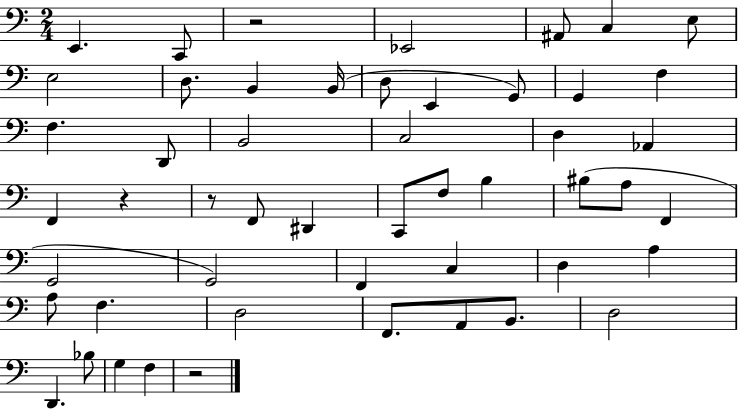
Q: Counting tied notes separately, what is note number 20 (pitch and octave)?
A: D3